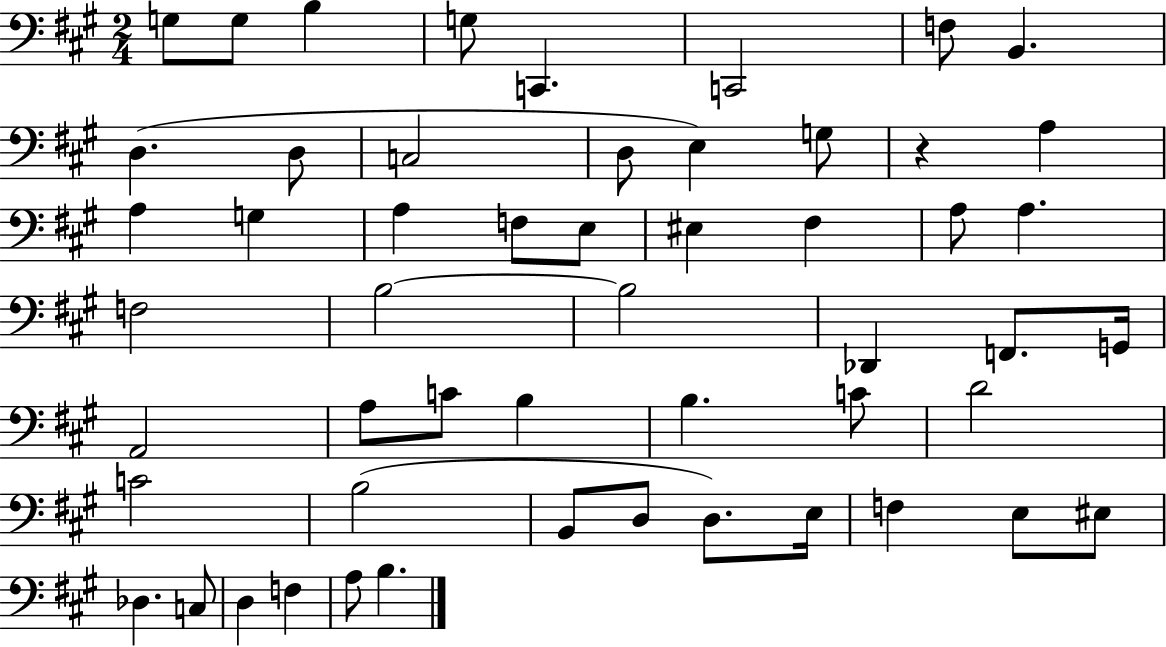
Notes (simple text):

G3/e G3/e B3/q G3/e C2/q. C2/h F3/e B2/q. D3/q. D3/e C3/h D3/e E3/q G3/e R/q A3/q A3/q G3/q A3/q F3/e E3/e E#3/q F#3/q A3/e A3/q. F3/h B3/h B3/h Db2/q F2/e. G2/s A2/h A3/e C4/e B3/q B3/q. C4/e D4/h C4/h B3/h B2/e D3/e D3/e. E3/s F3/q E3/e E#3/e Db3/q. C3/e D3/q F3/q A3/e B3/q.